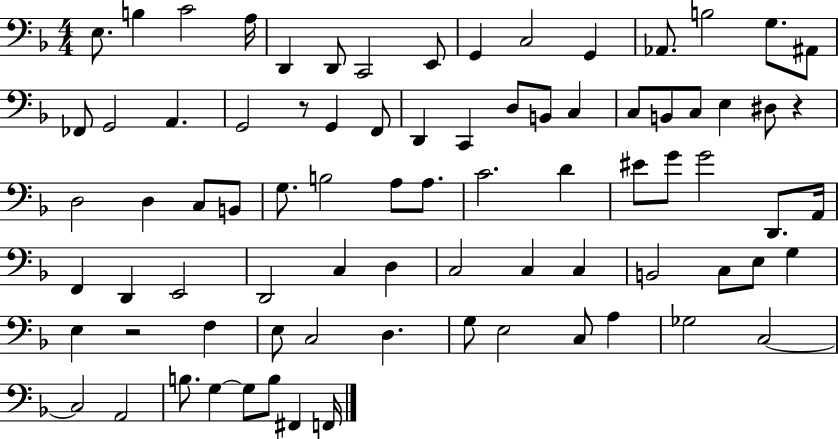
E3/e. B3/q C4/h A3/s D2/q D2/e C2/h E2/e G2/q C3/h G2/q Ab2/e. B3/h G3/e. A#2/e Fb2/e G2/h A2/q. G2/h R/e G2/q F2/e D2/q C2/q D3/e B2/e C3/q C3/e B2/e C3/e E3/q D#3/e R/q D3/h D3/q C3/e B2/e G3/e. B3/h A3/e A3/e. C4/h. D4/q E#4/e G4/e G4/h D2/e. A2/s F2/q D2/q E2/h D2/h C3/q D3/q C3/h C3/q C3/q B2/h C3/e E3/e G3/q E3/q R/h F3/q E3/e C3/h D3/q. G3/e E3/h C3/e A3/q Gb3/h C3/h C3/h A2/h B3/e. G3/q G3/e B3/e F#2/q F2/s